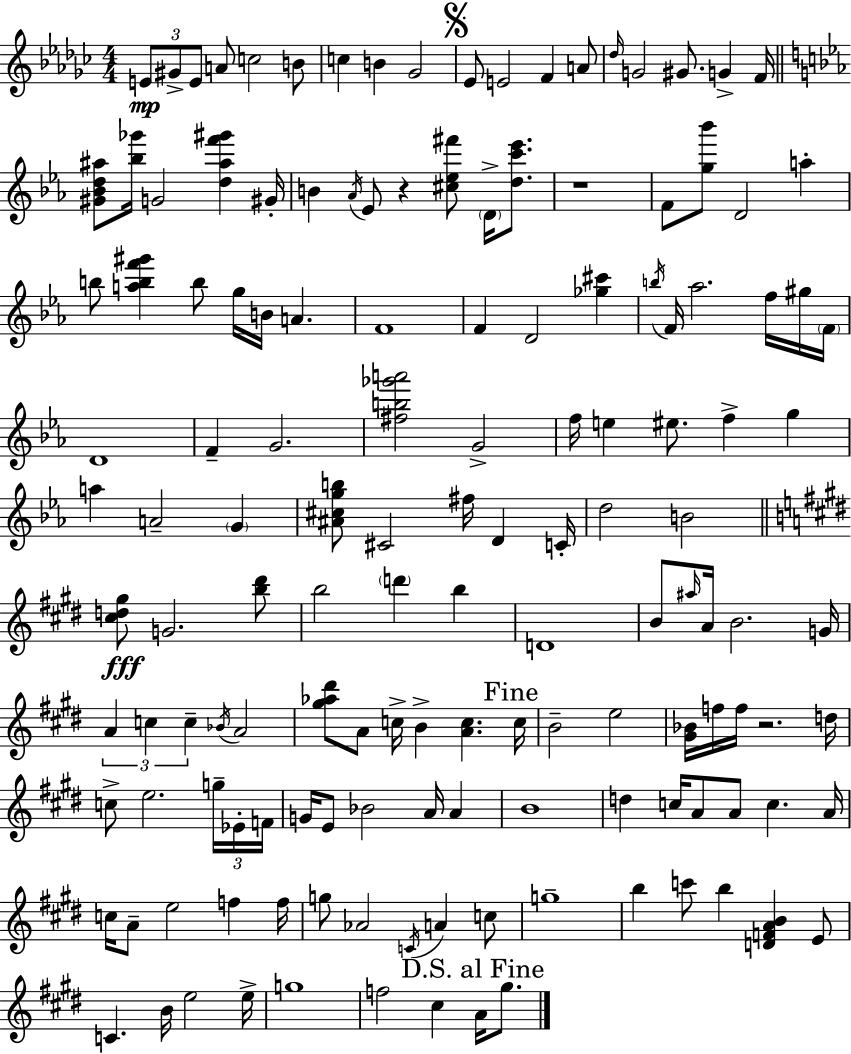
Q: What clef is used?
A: treble